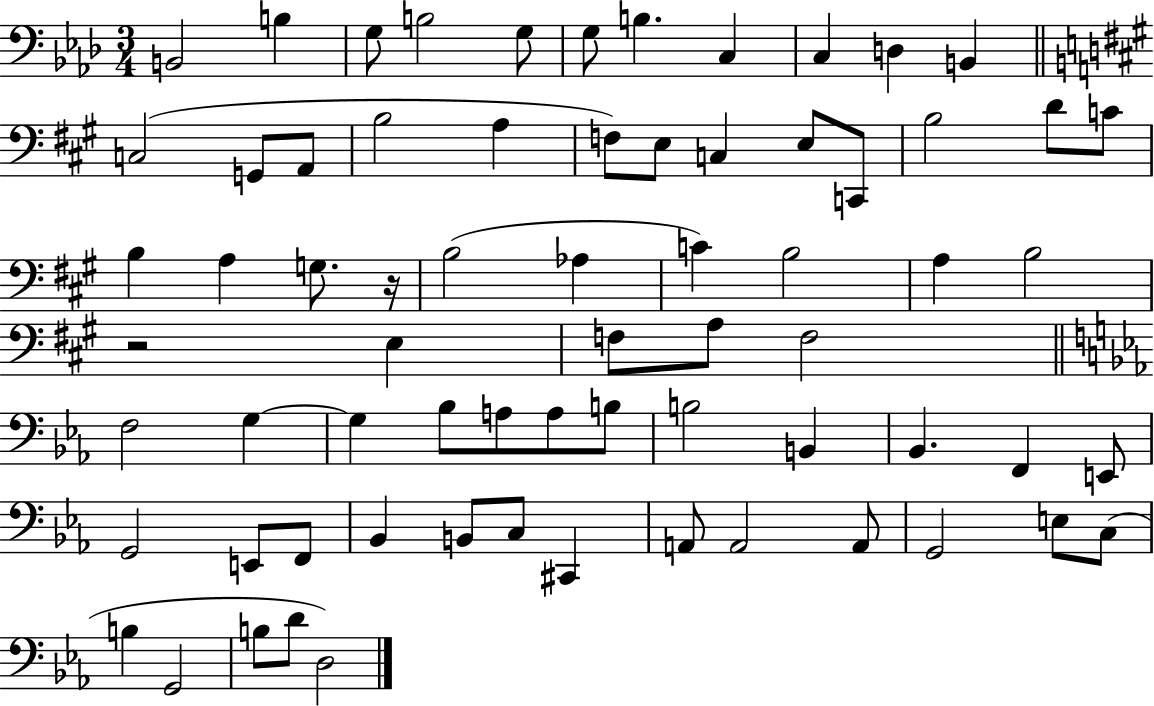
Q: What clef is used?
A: bass